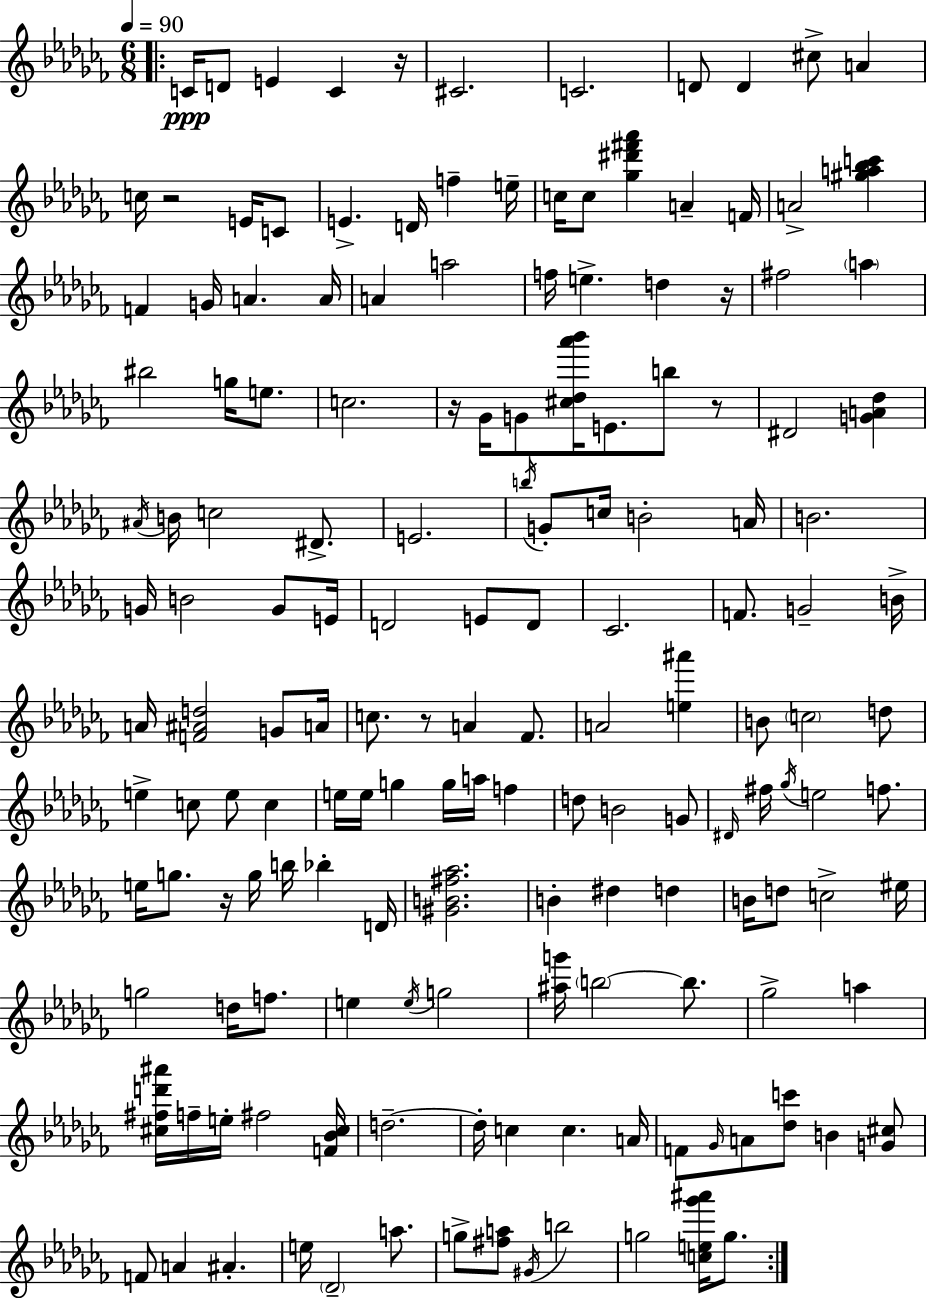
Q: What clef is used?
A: treble